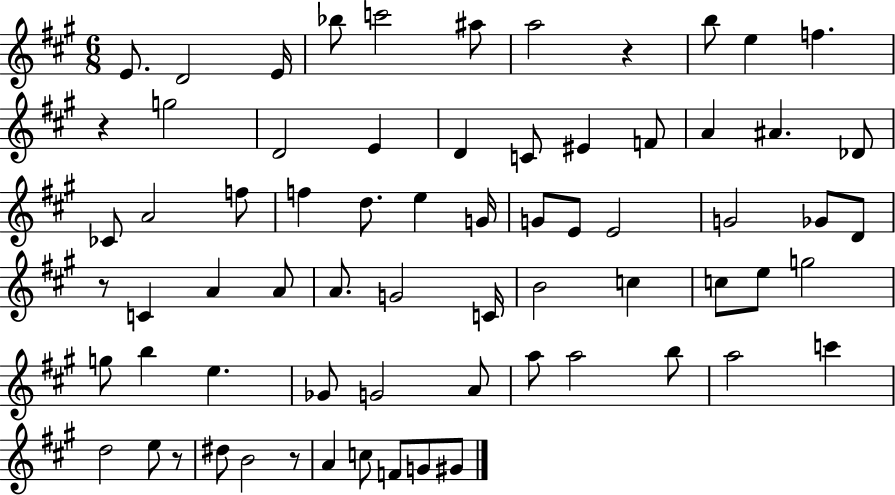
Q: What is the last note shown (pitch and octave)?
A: G#4